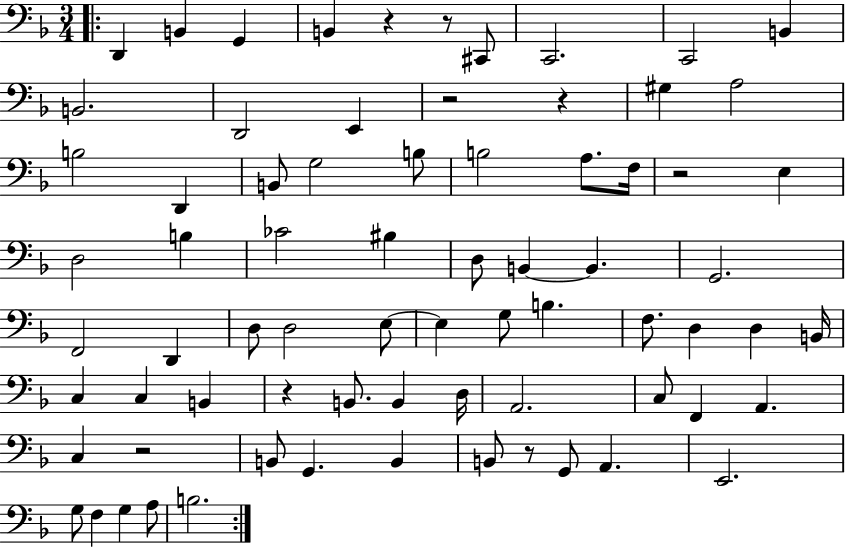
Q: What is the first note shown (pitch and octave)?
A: D2